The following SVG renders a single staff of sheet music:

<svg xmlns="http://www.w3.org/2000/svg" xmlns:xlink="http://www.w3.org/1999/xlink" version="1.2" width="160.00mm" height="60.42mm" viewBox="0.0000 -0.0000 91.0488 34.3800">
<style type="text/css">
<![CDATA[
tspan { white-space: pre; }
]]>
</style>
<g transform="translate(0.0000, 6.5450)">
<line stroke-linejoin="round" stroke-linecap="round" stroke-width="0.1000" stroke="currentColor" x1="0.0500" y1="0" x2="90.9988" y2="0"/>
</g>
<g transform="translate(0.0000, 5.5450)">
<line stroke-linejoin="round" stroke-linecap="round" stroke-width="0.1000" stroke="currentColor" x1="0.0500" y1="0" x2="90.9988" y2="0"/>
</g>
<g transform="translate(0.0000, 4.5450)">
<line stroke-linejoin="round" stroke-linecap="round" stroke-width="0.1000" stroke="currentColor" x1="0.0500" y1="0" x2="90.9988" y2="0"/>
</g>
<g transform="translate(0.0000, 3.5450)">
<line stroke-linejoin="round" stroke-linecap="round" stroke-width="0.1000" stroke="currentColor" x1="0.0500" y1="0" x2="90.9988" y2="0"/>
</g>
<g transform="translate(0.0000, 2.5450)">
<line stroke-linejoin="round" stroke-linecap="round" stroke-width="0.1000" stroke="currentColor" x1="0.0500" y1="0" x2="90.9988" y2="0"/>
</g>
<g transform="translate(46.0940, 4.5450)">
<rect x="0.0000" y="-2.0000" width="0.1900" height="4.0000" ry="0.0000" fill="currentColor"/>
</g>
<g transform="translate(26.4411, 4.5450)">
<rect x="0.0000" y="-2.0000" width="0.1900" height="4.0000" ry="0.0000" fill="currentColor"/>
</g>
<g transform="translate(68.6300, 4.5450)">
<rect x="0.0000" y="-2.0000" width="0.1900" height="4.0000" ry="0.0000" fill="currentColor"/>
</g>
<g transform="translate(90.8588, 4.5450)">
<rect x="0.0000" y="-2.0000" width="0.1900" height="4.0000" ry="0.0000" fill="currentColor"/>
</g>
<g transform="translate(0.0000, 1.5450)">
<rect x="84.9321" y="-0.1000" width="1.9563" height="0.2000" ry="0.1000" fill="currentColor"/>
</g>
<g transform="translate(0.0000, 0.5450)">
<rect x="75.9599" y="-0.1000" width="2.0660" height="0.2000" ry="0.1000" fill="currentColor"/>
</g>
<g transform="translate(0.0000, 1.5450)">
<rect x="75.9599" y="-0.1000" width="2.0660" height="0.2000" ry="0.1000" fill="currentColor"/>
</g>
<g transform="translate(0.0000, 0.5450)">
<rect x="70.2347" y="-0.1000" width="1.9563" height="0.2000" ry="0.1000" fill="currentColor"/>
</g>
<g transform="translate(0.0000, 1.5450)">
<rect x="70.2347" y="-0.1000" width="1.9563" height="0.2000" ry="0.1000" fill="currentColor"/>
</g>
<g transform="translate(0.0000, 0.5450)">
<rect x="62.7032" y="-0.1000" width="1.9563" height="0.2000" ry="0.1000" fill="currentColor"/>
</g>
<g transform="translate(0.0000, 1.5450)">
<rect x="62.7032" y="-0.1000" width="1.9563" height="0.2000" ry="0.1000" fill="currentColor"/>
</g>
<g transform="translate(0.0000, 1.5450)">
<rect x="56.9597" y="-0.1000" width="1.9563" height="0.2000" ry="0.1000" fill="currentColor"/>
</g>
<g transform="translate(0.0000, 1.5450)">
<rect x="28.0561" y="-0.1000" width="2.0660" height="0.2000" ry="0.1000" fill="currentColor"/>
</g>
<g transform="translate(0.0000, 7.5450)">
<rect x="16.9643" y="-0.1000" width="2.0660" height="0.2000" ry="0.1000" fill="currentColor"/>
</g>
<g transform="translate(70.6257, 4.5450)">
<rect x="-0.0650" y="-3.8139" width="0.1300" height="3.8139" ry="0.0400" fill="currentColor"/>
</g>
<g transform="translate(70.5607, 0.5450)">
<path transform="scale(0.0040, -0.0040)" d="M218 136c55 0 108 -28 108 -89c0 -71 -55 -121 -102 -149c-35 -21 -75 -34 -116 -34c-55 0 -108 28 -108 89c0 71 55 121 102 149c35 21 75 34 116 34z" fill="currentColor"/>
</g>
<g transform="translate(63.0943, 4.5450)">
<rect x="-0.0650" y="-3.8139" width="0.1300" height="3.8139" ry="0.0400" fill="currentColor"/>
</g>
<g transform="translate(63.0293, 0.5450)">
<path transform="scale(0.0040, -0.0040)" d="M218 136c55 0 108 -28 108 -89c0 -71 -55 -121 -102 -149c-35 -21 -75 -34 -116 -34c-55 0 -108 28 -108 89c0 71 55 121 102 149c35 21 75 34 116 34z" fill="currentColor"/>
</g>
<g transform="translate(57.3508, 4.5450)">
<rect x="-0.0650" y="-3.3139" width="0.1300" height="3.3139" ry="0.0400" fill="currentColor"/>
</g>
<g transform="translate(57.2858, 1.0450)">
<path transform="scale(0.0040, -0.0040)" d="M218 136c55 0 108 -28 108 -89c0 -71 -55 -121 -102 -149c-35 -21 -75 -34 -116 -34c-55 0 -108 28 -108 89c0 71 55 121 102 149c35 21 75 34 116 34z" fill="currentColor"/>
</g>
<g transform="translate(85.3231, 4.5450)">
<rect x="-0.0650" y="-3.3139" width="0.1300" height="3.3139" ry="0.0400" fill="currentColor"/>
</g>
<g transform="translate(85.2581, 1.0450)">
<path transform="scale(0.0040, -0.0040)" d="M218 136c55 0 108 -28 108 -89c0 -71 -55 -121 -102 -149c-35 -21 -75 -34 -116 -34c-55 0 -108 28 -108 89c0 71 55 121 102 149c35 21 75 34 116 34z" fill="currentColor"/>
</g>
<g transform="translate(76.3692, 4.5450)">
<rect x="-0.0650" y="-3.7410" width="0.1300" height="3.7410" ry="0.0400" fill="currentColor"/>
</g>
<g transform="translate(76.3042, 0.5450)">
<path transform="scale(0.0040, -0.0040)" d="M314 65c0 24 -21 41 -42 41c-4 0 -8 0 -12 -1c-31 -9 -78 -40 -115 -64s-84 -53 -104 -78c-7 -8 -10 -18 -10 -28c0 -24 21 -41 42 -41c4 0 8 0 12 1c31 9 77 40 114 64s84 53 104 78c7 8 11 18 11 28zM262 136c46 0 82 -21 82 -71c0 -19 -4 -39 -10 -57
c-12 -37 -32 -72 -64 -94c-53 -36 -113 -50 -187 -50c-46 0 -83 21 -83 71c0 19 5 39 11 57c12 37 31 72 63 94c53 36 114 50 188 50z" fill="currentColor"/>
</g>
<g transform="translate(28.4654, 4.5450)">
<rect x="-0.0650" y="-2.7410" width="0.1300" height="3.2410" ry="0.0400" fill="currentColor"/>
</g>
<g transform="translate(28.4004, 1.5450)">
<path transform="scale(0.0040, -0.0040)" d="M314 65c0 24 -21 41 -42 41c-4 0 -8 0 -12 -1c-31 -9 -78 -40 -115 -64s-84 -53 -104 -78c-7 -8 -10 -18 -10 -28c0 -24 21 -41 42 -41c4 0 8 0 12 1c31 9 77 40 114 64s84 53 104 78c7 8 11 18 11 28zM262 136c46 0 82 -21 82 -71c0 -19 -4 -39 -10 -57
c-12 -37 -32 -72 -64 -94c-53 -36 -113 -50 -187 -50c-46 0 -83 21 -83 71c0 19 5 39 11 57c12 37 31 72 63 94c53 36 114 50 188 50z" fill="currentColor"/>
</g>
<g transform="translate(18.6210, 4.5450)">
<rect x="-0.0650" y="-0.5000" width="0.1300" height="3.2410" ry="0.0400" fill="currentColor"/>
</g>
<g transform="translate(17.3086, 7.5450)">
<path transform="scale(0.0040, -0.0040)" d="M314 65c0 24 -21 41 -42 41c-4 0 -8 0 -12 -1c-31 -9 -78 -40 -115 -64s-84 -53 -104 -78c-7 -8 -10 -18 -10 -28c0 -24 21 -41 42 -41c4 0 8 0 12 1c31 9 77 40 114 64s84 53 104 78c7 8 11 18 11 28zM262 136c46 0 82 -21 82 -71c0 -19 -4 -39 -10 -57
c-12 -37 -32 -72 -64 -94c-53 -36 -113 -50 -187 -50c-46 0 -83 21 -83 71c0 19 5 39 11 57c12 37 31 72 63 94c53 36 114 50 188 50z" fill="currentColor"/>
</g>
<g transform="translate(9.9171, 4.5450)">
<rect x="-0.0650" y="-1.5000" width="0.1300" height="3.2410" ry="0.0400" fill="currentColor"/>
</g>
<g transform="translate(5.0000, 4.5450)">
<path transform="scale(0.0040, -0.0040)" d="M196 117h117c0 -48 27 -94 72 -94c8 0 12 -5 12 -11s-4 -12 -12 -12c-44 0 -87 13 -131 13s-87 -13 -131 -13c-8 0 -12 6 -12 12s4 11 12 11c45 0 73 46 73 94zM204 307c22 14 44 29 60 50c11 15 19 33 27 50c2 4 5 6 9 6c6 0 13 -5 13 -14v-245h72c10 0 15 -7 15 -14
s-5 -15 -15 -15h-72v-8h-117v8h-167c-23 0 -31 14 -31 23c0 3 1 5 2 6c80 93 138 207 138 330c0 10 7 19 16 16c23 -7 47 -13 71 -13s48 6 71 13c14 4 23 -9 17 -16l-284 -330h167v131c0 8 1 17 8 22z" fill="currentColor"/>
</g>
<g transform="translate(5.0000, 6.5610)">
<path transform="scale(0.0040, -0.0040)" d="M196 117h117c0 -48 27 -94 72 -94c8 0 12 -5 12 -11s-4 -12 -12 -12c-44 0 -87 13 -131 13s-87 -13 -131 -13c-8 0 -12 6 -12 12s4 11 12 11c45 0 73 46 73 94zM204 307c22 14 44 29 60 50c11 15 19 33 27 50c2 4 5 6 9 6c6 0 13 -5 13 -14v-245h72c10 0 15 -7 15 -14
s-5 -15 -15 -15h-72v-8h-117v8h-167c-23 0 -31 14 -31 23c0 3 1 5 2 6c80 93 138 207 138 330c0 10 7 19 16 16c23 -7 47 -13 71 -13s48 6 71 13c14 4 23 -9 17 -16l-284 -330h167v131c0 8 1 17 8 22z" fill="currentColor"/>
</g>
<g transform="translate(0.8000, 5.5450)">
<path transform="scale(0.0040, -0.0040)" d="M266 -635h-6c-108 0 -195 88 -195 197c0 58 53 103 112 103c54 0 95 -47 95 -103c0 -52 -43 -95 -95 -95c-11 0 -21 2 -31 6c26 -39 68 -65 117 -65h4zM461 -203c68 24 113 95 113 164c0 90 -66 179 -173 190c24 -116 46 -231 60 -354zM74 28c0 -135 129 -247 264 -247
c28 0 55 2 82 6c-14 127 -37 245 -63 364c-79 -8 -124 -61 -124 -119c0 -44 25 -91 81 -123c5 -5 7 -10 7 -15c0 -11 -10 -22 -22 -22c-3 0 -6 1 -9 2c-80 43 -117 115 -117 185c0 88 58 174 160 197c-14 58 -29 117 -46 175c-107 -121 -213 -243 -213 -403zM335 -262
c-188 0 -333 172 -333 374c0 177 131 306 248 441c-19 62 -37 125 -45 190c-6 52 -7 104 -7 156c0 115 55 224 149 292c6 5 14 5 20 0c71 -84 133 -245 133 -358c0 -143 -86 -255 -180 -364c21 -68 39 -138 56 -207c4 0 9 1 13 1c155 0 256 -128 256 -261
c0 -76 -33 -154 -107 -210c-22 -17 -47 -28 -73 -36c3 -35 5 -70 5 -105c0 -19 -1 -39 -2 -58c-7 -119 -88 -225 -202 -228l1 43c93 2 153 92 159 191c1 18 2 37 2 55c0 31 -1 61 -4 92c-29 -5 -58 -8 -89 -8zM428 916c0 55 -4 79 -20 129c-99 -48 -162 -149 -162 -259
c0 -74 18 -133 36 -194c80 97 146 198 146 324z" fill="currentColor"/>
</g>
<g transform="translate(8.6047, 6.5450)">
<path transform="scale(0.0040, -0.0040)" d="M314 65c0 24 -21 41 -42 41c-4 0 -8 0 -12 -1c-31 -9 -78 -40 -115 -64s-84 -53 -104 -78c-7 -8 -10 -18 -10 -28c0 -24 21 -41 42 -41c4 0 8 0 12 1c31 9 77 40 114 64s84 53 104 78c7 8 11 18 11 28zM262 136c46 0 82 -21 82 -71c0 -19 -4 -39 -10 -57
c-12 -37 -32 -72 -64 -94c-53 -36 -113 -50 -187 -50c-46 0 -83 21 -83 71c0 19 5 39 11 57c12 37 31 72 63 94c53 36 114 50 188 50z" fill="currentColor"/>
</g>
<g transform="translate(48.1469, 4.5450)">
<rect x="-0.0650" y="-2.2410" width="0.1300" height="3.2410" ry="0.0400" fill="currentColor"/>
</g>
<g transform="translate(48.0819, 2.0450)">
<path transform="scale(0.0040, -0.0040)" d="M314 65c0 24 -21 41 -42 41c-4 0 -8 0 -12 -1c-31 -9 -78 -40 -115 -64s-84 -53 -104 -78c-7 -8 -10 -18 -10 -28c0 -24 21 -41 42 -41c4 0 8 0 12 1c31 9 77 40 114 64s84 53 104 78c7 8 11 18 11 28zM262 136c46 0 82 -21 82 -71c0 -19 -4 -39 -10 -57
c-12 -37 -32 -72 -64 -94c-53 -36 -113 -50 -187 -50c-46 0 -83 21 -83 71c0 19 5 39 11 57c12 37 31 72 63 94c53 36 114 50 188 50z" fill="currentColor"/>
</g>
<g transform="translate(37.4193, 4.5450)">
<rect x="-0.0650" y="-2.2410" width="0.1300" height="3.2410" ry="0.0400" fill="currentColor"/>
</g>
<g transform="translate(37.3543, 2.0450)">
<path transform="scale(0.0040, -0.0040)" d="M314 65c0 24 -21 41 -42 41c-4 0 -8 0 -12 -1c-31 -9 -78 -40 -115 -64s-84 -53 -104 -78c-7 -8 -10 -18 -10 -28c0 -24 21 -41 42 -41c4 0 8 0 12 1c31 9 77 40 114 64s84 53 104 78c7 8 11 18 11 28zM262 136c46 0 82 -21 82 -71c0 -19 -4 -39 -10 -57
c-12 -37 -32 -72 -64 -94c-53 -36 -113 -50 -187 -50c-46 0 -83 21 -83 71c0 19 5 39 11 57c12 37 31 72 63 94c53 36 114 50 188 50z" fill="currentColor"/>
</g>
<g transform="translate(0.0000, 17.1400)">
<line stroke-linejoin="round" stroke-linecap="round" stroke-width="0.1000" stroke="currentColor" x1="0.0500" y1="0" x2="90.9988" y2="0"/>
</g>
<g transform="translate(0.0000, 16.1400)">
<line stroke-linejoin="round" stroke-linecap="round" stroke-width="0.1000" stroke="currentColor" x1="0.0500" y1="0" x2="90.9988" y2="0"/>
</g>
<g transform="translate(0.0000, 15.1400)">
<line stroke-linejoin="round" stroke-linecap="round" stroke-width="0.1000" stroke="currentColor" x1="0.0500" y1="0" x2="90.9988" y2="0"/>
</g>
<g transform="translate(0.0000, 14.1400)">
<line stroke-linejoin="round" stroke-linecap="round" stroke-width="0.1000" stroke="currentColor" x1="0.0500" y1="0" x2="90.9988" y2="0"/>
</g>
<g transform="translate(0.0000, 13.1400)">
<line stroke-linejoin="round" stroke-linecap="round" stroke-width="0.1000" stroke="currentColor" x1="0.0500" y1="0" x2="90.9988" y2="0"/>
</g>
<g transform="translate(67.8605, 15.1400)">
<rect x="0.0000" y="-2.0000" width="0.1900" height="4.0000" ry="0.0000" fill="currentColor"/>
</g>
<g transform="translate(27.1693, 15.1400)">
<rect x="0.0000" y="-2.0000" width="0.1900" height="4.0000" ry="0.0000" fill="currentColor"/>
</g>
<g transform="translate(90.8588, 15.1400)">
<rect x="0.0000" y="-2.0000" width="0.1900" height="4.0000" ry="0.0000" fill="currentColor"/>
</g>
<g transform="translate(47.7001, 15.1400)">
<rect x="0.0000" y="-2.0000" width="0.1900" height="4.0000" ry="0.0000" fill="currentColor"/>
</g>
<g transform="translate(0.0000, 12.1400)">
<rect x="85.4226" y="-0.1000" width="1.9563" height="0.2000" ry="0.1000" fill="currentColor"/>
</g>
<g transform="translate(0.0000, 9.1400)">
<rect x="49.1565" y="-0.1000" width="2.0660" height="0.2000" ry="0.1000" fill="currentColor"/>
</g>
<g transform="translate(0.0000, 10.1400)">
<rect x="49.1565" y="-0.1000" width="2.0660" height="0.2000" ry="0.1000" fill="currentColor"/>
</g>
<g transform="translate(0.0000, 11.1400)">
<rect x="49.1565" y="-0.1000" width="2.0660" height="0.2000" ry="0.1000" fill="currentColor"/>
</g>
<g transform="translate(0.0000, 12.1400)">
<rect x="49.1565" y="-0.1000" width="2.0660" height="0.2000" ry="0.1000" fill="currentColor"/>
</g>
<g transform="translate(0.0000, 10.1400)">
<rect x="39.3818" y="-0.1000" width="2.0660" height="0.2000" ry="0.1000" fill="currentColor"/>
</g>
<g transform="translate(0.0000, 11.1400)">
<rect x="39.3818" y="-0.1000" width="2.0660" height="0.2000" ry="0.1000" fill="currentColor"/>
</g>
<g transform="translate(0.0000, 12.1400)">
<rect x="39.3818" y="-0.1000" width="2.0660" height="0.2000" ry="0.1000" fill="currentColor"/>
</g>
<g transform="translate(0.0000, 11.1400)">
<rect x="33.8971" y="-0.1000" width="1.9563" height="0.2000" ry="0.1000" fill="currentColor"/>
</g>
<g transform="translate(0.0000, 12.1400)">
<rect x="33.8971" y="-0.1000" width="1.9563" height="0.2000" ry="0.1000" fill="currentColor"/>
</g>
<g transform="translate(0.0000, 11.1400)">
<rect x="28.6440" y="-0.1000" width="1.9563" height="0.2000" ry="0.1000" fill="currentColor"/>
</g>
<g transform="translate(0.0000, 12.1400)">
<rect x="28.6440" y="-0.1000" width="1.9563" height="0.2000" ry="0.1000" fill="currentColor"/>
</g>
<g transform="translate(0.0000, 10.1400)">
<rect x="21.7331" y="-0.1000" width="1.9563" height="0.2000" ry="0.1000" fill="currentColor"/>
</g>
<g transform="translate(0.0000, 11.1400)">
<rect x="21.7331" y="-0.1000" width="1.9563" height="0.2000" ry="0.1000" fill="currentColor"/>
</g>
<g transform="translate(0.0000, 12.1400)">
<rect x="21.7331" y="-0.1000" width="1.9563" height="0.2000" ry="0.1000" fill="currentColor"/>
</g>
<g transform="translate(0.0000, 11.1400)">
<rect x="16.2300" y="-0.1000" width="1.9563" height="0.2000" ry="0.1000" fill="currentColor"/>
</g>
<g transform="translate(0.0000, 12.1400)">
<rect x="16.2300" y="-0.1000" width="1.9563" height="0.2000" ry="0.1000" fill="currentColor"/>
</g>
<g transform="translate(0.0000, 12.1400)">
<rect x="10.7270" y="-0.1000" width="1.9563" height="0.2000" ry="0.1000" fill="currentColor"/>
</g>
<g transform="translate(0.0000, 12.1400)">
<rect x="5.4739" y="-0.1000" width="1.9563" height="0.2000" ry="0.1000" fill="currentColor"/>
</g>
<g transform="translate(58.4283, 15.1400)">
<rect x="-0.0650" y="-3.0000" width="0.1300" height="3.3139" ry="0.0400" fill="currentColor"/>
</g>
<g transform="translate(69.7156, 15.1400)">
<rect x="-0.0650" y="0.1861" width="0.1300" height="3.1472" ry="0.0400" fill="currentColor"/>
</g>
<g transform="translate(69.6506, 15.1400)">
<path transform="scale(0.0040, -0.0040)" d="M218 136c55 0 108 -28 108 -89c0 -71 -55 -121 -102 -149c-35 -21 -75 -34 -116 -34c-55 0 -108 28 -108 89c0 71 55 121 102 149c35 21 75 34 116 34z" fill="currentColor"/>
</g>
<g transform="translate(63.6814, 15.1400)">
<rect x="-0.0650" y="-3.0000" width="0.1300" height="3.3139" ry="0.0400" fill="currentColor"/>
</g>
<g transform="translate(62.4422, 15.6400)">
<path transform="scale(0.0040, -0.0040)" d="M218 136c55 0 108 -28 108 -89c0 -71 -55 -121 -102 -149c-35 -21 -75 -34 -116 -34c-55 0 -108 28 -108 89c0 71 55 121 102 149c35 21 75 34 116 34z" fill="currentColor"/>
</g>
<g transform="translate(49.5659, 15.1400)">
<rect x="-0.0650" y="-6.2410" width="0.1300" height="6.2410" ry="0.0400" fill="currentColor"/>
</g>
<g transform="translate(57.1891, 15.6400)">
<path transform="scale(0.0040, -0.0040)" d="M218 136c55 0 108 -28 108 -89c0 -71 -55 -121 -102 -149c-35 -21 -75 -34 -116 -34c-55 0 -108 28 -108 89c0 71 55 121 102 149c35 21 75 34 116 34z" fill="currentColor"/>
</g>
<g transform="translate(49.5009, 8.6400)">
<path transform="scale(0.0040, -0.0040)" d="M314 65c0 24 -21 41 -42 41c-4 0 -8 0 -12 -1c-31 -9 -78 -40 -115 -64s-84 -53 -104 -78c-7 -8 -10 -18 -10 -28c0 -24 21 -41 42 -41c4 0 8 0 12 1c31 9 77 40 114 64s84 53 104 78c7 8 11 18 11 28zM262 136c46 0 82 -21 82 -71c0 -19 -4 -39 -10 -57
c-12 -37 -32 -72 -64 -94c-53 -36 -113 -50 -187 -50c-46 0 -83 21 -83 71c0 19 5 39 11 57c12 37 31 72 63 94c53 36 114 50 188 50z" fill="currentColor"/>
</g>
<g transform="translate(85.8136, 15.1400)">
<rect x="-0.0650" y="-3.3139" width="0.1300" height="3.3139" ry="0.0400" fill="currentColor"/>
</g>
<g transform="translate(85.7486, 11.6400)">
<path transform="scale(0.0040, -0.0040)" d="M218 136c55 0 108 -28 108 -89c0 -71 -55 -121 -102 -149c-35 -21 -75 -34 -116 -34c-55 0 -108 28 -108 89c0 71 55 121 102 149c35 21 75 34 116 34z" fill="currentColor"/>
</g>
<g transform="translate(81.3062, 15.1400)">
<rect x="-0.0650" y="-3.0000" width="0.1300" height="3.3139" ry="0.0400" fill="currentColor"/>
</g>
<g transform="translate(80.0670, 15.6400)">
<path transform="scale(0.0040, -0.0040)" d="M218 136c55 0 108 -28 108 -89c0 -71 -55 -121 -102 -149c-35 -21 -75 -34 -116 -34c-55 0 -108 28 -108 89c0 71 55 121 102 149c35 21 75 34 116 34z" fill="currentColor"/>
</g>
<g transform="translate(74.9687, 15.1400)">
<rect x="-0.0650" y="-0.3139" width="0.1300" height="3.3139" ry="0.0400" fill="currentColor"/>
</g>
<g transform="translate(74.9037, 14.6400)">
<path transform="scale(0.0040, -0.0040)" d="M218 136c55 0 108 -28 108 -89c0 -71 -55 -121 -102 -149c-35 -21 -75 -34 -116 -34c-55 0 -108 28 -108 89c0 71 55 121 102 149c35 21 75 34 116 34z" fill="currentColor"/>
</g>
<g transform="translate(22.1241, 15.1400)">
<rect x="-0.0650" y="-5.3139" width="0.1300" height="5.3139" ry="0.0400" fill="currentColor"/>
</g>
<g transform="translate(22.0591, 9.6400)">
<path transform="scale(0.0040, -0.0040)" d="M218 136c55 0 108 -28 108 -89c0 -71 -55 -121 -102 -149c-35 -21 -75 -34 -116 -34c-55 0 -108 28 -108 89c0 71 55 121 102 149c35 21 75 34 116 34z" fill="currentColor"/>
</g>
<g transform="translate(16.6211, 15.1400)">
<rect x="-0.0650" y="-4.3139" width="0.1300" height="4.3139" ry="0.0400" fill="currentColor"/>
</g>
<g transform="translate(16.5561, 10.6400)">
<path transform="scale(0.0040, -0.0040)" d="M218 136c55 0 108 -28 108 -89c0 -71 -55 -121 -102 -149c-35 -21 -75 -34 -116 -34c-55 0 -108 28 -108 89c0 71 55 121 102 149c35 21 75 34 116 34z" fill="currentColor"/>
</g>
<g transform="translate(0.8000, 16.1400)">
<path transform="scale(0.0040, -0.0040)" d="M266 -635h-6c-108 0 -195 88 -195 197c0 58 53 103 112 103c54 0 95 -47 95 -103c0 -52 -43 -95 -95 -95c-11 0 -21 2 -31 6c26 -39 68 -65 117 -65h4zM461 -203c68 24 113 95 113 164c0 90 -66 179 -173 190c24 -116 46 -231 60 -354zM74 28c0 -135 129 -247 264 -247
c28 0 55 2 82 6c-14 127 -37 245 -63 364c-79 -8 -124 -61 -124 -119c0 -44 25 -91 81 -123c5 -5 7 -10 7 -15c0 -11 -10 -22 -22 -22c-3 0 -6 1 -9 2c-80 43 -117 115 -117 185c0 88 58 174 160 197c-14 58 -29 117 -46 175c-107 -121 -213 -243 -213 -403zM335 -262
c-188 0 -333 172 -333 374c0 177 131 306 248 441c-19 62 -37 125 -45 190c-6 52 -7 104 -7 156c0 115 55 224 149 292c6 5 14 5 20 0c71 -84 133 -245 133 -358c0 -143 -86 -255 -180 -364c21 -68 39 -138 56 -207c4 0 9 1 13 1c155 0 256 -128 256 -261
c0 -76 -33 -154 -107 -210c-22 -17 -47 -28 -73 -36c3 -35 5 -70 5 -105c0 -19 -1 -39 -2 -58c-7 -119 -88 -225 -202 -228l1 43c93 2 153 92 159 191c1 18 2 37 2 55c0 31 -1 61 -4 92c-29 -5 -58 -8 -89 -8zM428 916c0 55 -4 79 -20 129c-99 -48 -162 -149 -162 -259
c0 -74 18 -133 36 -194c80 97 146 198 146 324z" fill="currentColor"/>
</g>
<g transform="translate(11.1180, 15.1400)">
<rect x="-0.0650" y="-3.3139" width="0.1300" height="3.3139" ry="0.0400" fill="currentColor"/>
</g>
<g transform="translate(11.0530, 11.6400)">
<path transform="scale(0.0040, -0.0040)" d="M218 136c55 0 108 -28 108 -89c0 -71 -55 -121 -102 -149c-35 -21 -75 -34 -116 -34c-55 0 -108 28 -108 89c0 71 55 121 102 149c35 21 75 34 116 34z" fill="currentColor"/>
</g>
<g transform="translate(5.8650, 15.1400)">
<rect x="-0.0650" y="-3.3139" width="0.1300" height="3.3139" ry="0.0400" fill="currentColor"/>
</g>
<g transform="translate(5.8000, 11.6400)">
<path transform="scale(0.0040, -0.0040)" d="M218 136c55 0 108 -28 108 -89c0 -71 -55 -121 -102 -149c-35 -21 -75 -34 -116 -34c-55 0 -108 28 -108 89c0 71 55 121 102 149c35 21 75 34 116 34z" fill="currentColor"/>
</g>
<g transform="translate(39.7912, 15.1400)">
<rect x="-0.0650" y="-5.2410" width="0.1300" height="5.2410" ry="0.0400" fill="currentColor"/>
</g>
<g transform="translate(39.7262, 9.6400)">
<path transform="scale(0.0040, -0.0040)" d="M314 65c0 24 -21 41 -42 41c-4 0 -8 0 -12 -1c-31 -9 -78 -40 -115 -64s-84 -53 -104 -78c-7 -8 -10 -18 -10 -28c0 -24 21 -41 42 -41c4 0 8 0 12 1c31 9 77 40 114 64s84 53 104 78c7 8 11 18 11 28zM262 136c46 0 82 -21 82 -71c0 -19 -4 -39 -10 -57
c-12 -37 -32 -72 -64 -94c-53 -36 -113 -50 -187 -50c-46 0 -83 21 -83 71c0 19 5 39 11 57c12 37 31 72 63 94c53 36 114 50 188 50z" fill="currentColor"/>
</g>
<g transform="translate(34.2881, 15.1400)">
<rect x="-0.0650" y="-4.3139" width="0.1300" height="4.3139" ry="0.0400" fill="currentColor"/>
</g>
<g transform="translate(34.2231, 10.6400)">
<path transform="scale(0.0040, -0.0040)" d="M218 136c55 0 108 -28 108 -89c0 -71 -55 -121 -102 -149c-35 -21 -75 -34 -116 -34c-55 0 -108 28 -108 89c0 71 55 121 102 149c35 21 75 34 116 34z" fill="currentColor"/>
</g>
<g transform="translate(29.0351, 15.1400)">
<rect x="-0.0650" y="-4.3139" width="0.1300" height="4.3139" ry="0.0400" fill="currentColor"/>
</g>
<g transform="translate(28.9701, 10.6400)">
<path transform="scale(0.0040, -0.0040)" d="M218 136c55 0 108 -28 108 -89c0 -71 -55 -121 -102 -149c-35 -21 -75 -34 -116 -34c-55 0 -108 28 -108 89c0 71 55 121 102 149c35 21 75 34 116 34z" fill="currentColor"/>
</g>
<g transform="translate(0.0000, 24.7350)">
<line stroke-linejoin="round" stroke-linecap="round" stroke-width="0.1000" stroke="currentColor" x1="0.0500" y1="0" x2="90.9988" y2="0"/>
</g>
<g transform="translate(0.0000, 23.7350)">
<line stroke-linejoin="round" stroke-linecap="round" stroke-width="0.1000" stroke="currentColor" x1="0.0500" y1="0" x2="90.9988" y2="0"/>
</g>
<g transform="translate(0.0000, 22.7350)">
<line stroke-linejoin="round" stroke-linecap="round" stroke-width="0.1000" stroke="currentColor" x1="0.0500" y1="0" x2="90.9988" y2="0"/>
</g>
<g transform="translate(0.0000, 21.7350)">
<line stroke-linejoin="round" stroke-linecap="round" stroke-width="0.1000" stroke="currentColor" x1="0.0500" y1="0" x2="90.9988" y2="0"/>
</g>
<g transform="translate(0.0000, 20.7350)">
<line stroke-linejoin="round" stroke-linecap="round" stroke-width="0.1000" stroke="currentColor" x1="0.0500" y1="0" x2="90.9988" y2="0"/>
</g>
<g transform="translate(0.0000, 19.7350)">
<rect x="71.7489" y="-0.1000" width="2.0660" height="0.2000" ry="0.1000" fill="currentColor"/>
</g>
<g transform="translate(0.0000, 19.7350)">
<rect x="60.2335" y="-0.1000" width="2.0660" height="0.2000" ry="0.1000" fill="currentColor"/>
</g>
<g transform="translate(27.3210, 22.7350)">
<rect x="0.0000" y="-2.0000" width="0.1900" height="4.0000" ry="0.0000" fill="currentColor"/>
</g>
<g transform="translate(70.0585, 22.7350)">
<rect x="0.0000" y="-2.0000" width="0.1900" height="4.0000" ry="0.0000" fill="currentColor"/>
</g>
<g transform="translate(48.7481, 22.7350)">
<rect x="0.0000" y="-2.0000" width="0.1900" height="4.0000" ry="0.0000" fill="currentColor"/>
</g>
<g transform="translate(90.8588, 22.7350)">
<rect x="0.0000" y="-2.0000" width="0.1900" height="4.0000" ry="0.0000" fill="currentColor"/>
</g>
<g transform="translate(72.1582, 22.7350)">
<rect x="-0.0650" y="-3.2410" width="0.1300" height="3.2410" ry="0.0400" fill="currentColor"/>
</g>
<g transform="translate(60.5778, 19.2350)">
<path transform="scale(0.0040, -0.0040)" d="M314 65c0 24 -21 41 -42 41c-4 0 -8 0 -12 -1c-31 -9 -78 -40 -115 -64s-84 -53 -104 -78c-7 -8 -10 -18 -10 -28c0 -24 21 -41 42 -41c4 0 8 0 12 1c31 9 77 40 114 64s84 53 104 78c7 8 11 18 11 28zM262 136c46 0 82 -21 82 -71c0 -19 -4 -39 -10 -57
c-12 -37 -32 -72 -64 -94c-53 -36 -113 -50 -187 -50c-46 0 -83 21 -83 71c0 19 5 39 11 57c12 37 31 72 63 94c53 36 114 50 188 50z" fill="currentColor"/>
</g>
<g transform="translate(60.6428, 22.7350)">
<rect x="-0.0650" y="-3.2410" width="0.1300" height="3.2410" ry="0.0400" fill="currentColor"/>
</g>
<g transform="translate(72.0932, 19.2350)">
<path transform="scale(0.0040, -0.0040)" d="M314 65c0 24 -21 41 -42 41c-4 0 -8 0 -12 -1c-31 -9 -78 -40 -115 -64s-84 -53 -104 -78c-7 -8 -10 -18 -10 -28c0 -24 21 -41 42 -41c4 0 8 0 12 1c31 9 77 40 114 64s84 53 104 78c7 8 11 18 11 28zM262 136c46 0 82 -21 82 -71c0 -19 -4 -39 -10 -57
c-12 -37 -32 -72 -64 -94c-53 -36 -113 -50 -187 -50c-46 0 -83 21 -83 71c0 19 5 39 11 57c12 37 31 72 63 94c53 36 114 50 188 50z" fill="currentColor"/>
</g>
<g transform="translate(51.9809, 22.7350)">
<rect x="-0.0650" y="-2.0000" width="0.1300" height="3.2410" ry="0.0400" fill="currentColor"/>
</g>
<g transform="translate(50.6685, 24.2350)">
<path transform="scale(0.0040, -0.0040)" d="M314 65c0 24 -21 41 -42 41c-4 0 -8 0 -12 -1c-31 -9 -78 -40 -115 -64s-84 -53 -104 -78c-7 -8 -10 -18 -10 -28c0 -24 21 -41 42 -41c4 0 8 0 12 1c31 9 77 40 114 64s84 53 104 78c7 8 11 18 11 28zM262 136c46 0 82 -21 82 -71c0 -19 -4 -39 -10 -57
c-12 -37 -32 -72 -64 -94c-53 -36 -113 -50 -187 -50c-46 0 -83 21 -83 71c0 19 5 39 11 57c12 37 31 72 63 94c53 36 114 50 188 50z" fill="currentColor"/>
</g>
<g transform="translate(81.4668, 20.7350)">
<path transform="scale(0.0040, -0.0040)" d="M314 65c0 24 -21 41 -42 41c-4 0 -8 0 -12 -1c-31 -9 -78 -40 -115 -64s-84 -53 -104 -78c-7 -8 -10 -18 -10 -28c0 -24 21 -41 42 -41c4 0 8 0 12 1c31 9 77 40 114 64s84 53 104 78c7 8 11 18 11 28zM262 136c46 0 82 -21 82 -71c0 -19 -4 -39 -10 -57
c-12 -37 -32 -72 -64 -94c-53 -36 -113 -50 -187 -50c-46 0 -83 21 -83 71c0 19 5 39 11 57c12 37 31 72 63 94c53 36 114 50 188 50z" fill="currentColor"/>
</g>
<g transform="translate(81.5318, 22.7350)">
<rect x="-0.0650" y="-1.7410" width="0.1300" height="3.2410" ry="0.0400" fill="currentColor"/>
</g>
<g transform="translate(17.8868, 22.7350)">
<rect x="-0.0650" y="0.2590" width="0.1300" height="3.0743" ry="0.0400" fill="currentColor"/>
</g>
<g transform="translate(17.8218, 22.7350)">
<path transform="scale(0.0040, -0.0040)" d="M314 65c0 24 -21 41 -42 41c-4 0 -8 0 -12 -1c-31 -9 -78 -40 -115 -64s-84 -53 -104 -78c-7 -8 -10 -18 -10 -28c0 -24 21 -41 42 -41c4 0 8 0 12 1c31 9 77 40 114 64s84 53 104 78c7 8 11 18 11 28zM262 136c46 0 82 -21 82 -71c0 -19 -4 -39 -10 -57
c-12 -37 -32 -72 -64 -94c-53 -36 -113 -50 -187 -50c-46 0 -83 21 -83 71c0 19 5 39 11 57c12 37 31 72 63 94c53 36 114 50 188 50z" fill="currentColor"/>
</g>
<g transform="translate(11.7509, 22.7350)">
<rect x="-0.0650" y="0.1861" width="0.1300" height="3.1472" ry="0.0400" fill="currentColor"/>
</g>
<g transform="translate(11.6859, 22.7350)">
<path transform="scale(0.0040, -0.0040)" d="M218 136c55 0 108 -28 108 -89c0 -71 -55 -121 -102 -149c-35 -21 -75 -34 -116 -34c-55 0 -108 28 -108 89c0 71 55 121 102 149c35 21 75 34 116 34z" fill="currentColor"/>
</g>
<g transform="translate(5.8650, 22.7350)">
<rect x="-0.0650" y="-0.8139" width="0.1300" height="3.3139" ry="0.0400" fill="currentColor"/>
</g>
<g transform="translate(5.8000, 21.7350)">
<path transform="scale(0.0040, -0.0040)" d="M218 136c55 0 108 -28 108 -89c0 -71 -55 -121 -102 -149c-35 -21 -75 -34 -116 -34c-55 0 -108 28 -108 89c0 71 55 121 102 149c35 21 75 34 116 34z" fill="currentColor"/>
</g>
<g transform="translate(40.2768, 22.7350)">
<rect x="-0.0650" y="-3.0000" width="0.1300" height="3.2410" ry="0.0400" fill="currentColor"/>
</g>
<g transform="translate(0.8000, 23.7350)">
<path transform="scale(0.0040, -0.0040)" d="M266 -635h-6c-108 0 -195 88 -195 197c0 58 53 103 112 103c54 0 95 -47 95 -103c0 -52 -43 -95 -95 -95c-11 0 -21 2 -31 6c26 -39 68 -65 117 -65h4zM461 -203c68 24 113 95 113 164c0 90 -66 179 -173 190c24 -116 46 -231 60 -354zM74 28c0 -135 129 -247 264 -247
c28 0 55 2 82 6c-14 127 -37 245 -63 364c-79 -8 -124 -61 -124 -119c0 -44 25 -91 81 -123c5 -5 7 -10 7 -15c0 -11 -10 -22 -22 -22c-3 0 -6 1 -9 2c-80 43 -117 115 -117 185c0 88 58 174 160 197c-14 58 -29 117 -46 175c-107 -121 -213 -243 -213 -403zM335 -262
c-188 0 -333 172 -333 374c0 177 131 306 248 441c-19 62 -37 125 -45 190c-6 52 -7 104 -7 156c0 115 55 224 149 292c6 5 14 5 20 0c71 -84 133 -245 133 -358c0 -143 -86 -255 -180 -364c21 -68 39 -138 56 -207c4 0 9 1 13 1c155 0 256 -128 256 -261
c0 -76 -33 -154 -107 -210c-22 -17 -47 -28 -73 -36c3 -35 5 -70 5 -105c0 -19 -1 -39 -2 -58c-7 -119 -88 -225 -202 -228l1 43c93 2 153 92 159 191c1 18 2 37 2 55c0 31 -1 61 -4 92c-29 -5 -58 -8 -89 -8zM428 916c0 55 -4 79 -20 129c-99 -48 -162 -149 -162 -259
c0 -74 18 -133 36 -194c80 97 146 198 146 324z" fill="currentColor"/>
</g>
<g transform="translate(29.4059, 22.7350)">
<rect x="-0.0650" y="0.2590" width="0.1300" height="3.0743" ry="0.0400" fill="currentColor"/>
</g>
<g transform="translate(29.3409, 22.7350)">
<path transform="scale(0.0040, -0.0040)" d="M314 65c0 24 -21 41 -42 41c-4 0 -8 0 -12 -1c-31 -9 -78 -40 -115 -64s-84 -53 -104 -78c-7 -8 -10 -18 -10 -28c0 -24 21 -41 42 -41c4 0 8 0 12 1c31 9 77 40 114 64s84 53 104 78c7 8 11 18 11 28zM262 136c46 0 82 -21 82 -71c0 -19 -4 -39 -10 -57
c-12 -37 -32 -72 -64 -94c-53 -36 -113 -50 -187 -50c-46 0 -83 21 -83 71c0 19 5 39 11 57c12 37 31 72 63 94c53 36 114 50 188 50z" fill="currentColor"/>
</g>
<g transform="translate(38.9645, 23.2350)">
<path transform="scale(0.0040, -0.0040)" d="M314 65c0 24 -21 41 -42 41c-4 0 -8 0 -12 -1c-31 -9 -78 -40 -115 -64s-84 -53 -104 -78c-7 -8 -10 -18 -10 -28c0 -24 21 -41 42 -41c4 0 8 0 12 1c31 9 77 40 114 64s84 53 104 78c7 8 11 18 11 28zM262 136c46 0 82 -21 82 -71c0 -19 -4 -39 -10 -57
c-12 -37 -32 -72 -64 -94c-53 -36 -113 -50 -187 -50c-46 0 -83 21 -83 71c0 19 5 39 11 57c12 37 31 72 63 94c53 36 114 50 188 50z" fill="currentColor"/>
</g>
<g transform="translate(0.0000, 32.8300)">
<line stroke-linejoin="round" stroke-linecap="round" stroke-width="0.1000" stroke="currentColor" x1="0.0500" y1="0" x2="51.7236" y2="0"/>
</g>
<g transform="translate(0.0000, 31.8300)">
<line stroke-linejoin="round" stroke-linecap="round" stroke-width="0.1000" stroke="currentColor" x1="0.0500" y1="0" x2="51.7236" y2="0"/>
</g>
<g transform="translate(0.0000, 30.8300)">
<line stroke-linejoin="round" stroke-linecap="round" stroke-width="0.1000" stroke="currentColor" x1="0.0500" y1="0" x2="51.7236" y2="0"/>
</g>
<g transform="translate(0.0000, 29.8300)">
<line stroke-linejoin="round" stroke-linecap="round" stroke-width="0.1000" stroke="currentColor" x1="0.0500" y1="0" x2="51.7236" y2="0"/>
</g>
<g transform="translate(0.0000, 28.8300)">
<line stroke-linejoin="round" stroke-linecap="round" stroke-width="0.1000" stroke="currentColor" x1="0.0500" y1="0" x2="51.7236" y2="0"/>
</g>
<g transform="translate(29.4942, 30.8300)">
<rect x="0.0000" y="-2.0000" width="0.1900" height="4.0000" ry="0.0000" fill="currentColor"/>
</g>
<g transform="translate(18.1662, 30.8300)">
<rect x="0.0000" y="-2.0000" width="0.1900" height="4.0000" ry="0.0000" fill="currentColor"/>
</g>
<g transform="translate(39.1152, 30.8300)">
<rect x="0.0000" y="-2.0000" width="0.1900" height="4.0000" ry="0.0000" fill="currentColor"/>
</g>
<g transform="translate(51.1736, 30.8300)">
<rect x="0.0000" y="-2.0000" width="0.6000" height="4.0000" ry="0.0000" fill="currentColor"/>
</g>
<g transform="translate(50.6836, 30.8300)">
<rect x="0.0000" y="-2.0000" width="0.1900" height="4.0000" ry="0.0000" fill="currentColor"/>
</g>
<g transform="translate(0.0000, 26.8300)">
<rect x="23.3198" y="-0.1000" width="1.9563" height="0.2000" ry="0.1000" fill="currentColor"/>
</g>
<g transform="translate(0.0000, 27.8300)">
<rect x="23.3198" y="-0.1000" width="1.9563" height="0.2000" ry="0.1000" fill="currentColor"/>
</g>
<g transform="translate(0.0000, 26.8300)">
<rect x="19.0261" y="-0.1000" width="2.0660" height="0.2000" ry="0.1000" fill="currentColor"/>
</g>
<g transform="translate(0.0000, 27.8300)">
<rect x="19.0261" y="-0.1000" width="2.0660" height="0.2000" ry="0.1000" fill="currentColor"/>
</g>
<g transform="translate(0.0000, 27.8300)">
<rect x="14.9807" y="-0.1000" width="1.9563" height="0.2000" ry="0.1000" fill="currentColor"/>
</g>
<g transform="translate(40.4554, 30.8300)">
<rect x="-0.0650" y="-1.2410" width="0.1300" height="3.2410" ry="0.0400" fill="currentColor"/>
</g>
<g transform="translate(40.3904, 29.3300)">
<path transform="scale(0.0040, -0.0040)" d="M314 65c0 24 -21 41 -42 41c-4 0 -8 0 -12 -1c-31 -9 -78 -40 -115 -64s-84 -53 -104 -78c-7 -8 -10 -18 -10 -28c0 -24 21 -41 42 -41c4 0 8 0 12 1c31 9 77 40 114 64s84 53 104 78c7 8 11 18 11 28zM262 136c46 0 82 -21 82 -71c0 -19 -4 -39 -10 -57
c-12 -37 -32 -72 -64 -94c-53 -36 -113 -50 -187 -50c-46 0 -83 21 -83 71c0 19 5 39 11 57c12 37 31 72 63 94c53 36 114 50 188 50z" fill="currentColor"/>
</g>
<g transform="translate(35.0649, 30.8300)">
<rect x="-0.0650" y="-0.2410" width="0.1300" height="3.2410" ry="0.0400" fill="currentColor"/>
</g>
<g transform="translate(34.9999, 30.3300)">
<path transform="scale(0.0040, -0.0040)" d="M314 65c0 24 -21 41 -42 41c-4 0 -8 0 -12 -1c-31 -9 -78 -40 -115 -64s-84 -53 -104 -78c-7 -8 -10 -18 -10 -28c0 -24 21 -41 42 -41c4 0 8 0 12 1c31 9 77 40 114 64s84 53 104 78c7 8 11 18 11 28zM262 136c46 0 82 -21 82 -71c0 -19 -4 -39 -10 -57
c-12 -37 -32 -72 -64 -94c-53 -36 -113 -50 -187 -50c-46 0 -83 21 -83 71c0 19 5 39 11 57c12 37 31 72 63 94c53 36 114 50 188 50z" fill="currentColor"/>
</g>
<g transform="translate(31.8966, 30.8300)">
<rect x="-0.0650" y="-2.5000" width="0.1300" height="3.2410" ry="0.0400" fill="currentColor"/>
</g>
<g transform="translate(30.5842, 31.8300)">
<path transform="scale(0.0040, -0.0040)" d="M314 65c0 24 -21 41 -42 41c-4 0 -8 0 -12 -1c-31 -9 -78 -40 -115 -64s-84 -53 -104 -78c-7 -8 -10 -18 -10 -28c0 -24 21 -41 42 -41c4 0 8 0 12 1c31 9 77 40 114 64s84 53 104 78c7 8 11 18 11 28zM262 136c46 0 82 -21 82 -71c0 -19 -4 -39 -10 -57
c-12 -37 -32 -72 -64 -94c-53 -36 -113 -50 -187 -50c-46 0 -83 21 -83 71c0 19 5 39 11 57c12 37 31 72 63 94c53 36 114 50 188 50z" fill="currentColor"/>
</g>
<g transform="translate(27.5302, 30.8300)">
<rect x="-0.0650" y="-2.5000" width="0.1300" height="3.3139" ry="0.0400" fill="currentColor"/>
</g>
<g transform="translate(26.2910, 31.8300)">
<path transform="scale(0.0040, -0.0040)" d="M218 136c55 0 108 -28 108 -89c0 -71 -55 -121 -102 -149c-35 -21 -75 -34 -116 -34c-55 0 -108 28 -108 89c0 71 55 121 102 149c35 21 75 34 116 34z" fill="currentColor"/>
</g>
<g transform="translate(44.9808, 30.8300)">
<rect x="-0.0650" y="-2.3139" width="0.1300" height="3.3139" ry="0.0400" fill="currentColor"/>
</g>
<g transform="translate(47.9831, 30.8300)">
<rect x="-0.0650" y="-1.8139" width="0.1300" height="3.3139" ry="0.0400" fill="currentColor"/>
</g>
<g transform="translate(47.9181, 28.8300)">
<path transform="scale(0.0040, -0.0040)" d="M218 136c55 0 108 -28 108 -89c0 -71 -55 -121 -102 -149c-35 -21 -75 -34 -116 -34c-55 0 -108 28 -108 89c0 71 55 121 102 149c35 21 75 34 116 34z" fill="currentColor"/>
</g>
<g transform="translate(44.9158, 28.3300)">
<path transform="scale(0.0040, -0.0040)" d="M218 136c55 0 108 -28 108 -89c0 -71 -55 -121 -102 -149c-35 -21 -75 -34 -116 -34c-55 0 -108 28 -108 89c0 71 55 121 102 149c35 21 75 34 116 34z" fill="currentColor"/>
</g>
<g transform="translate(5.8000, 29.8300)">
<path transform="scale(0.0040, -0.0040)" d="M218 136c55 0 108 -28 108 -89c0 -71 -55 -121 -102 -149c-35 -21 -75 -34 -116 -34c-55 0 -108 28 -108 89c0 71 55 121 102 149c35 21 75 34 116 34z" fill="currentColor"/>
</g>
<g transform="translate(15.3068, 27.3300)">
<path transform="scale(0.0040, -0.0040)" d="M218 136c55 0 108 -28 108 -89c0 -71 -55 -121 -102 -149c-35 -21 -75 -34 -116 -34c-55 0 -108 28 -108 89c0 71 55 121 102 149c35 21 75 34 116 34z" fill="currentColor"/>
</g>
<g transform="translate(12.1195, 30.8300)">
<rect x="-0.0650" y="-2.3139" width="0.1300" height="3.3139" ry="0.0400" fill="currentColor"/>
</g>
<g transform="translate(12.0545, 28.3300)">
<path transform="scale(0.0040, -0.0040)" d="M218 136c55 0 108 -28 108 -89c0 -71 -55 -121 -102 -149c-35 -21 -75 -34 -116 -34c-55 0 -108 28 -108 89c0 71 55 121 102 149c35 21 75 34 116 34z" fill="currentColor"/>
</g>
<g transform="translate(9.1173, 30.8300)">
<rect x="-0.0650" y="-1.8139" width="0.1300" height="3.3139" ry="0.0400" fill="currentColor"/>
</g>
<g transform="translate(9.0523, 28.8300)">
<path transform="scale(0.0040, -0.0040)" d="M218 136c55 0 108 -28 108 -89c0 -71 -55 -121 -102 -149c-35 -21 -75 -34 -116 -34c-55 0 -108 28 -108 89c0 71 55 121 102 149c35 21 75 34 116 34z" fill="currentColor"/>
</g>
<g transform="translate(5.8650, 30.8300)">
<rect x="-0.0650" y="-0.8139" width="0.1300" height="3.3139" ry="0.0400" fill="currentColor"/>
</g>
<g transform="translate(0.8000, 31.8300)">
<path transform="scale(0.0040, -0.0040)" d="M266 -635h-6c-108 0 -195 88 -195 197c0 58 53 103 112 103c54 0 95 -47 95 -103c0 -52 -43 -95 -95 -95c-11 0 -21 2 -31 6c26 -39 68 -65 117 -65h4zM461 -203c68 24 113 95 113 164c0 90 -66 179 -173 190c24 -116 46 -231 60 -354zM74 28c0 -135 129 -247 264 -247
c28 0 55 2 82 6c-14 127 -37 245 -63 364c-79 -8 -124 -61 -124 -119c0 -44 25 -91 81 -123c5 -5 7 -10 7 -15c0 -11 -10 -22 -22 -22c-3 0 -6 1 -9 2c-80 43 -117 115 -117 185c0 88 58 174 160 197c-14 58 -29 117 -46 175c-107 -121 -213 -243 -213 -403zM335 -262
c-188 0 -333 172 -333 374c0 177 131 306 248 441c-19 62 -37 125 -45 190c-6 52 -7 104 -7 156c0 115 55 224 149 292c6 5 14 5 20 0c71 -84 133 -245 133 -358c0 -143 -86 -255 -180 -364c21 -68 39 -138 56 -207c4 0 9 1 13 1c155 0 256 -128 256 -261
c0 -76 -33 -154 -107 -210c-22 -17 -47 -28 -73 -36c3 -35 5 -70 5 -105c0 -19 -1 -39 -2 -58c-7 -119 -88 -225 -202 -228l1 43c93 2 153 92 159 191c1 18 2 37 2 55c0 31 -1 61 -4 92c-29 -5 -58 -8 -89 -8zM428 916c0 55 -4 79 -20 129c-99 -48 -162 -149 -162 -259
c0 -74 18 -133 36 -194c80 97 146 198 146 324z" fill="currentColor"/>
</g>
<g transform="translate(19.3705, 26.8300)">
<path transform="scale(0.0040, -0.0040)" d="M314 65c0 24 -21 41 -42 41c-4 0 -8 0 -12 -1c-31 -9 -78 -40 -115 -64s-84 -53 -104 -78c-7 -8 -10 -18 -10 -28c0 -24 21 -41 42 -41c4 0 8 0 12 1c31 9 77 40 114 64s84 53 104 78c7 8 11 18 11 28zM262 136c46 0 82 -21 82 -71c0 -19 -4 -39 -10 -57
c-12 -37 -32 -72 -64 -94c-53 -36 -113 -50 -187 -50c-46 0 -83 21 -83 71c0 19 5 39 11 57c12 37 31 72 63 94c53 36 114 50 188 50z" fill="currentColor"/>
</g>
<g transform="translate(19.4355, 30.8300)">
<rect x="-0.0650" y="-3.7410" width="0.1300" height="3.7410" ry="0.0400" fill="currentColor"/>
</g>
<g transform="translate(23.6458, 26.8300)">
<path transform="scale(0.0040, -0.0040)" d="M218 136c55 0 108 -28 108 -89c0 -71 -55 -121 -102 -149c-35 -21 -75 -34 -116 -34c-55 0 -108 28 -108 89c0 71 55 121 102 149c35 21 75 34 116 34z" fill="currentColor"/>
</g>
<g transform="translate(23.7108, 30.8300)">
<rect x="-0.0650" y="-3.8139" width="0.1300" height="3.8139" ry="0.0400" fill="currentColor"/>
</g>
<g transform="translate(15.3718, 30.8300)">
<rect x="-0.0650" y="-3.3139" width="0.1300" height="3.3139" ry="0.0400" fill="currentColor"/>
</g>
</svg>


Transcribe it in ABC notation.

X:1
T:
M:4/4
L:1/8
K:C
E4 C4 | a4 g4 | g4 b2 c'2 | c'2 c'4 b2 |
b2 b2 d'2 f'2 | d'2 d'2 f'4 | a'4 A2 A2 | B2 c2 A2 b2 |
d2 B2 B4 | B4 A4 | F4 b4 | b4 f4 |
d2 f2 g2 b2 | c'4 c'2 G2 | G4 c4 | e4 g2 f2 |]